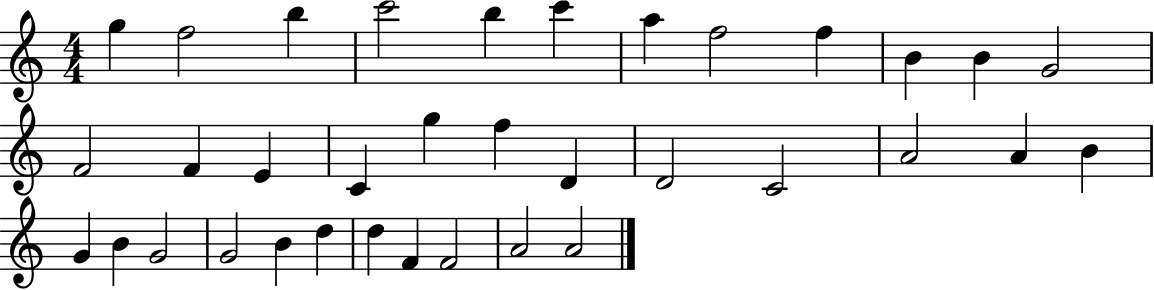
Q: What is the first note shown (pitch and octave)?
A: G5